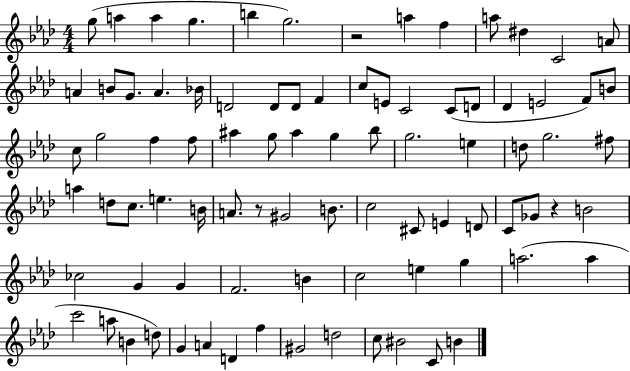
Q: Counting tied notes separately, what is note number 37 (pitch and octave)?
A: A#5